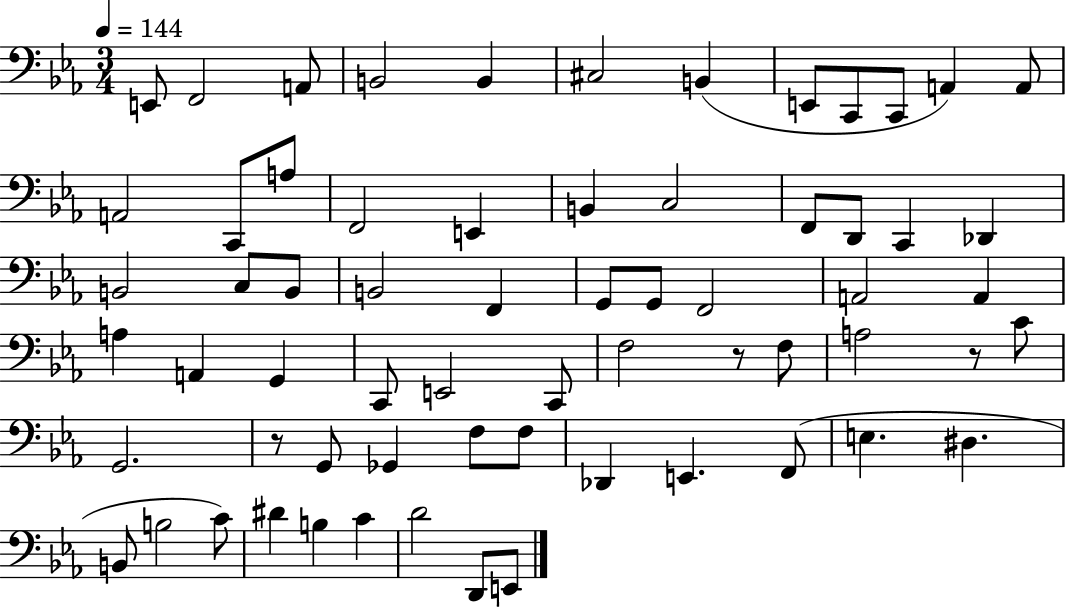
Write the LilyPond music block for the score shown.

{
  \clef bass
  \numericTimeSignature
  \time 3/4
  \key ees \major
  \tempo 4 = 144
  e,8 f,2 a,8 | b,2 b,4 | cis2 b,4( | e,8 c,8 c,8 a,4) a,8 | \break a,2 c,8 a8 | f,2 e,4 | b,4 c2 | f,8 d,8 c,4 des,4 | \break b,2 c8 b,8 | b,2 f,4 | g,8 g,8 f,2 | a,2 a,4 | \break a4 a,4 g,4 | c,8 e,2 c,8 | f2 r8 f8 | a2 r8 c'8 | \break g,2. | r8 g,8 ges,4 f8 f8 | des,4 e,4. f,8( | e4. dis4. | \break b,8 b2 c'8) | dis'4 b4 c'4 | d'2 d,8 e,8 | \bar "|."
}